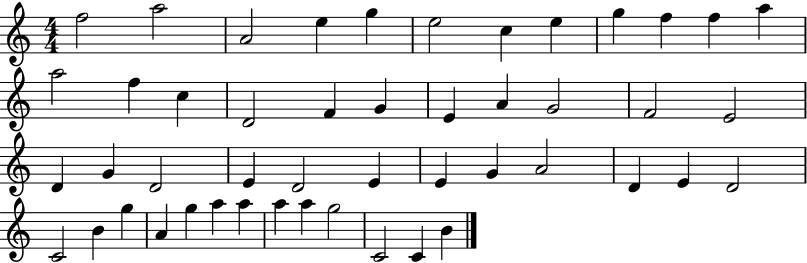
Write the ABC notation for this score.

X:1
T:
M:4/4
L:1/8
K:C
f4 a4 | A4 e2 g2 | e4 c2 e2 | g2 f2 f2 a2 |
a4 f2 c2 | D4 F2 G2 | E2 A2 G4 | F4 E4 |
D2 G2 D4 | E2 D4 E2 | E2 G2 A4 | D2 E2 D4 |
C4 B2 g2 | A2 g2 a2 a2 | a2 a2 g4 | C4 C2 B2 |]